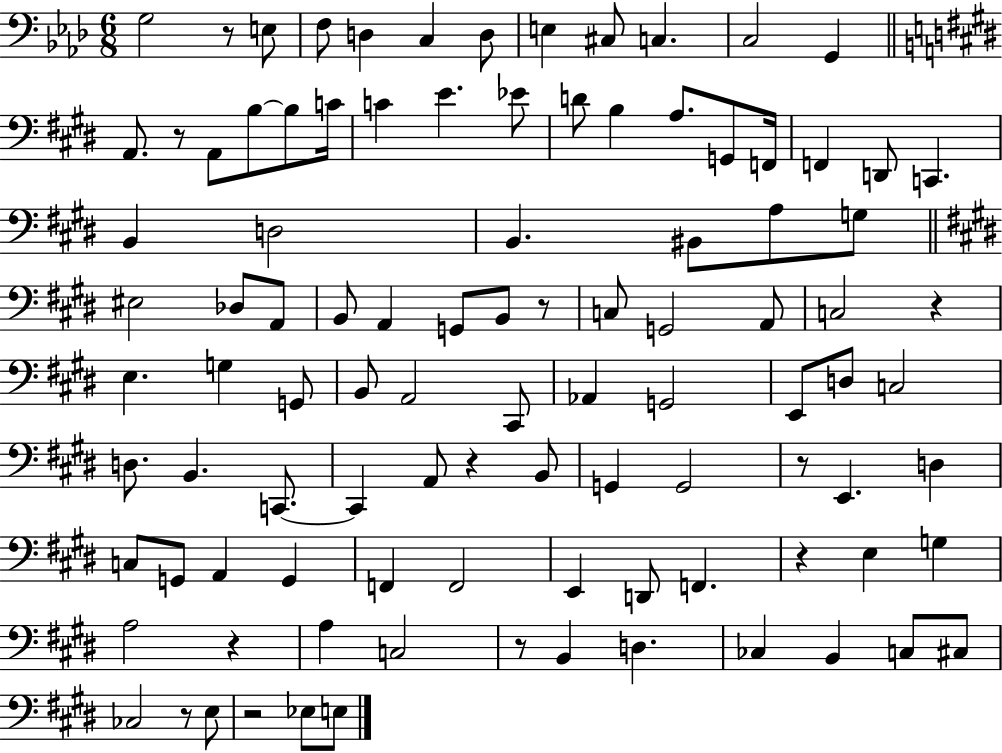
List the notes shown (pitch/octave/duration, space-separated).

G3/h R/e E3/e F3/e D3/q C3/q D3/e E3/q C#3/e C3/q. C3/h G2/q A2/e. R/e A2/e B3/e B3/e C4/s C4/q E4/q. Eb4/e D4/e B3/q A3/e. G2/e F2/s F2/q D2/e C2/q. B2/q D3/h B2/q. B#2/e A3/e G3/e E#3/h Db3/e A2/e B2/e A2/q G2/e B2/e R/e C3/e G2/h A2/e C3/h R/q E3/q. G3/q G2/e B2/e A2/h C#2/e Ab2/q G2/h E2/e D3/e C3/h D3/e. B2/q. C2/e. C2/q A2/e R/q B2/e G2/q G2/h R/e E2/q. D3/q C3/e G2/e A2/q G2/q F2/q F2/h E2/q D2/e F2/q. R/q E3/q G3/q A3/h R/q A3/q C3/h R/e B2/q D3/q. Cb3/q B2/q C3/e C#3/e Cb3/h R/e E3/e R/h Eb3/e E3/e